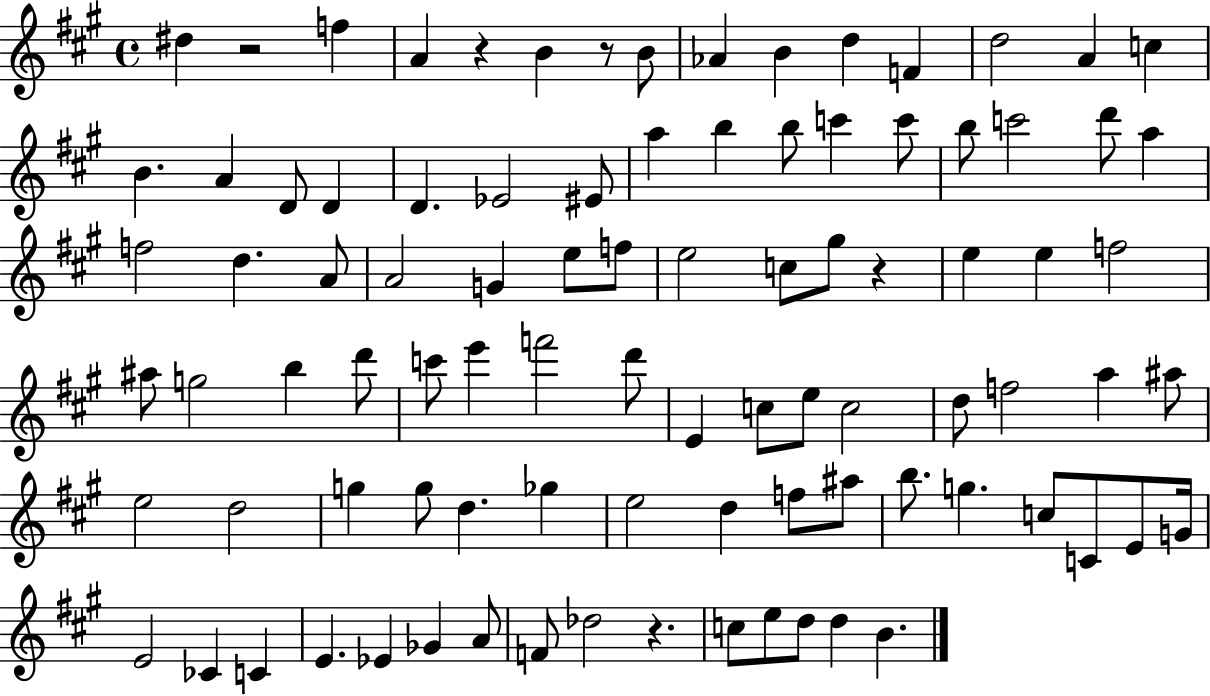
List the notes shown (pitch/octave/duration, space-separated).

D#5/q R/h F5/q A4/q R/q B4/q R/e B4/e Ab4/q B4/q D5/q F4/q D5/h A4/q C5/q B4/q. A4/q D4/e D4/q D4/q. Eb4/h E#4/e A5/q B5/q B5/e C6/q C6/e B5/e C6/h D6/e A5/q F5/h D5/q. A4/e A4/h G4/q E5/e F5/e E5/h C5/e G#5/e R/q E5/q E5/q F5/h A#5/e G5/h B5/q D6/e C6/e E6/q F6/h D6/e E4/q C5/e E5/e C5/h D5/e F5/h A5/q A#5/e E5/h D5/h G5/q G5/e D5/q. Gb5/q E5/h D5/q F5/e A#5/e B5/e. G5/q. C5/e C4/e E4/e G4/s E4/h Cb4/q C4/q E4/q. Eb4/q Gb4/q A4/e F4/e Db5/h R/q. C5/e E5/e D5/e D5/q B4/q.